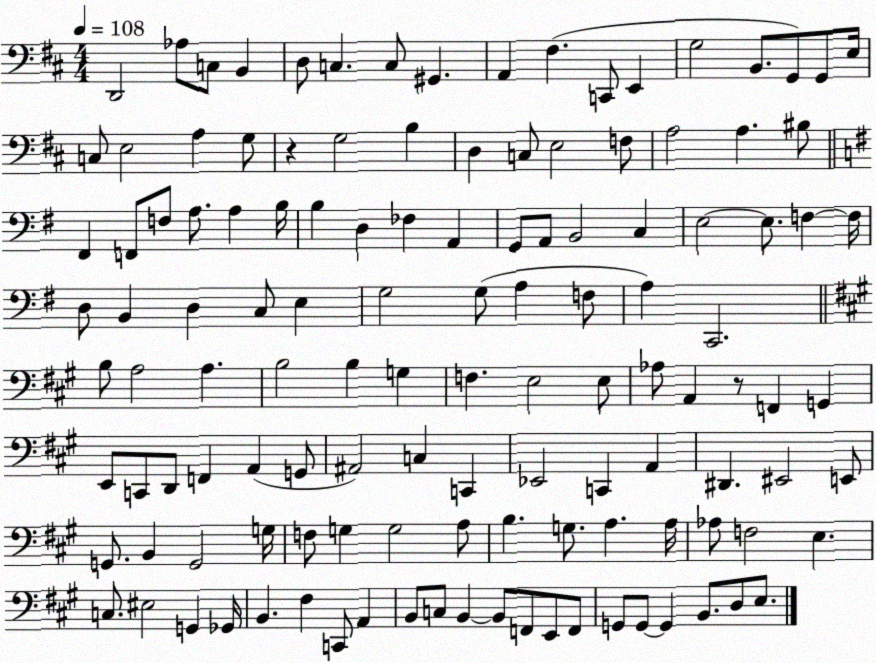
X:1
T:
M:4/4
L:1/8
Q:1/4=108
K:D clef=bass
D,,4 _A, =C, B,,2 | D, =C,3 =C, ^G,,3 | A,,2 (F,3 =C,, E,,2 | G,4 B,,3/2 G,,) G,, E,/2 |
=C, E,4 A,2 G, | z2 G,4 B,2 | D,2 =C, E,4 =F, | A,4 A,3 ^B, ||
K:G clef=bass
F,,2 =F,, =F, A,3/2 A,2 B,/2 | B,2 D,2 _F,2 A,,2 | G,, A,, B,,4 C,2 | E,4- E,3/2 =F,2- =F,/2 |
D, B,,2 D,2 C, E,2 | G,4 (G, A,2 =F, | A,2) C,,6 ||
K:A clef=bass
B, A,4 A,3 | B,4 B,2 =G,2 | =F,3 E,4 E, | _A, =A,,2 z =F,,2 =G,,2 |
E,, =C,, D,, =F,,2 (A,,2 =G,, | ^A,,4) =C,2 =C,,2 | _E,,4 =C,,2 A,,2 | ^D,,3 ^E,,4 =E,, |
=G,,3/2 B,,2 =G,,4 =G,/2 | =F, =G,2 =G,4 A, | B,3 =G,3/2 A,3 A,/2 | _A, =F,4 E,3 |
=C,3/2 ^E,4 =G,,2 _G,,/2 | B,,3 F,2 =C,, A,,2 | B,, =C, B,,2- B,, =F,, E,, =F,, | =G,, =G,,- =G,,2 B,,3/2 D, E,3/2 |]